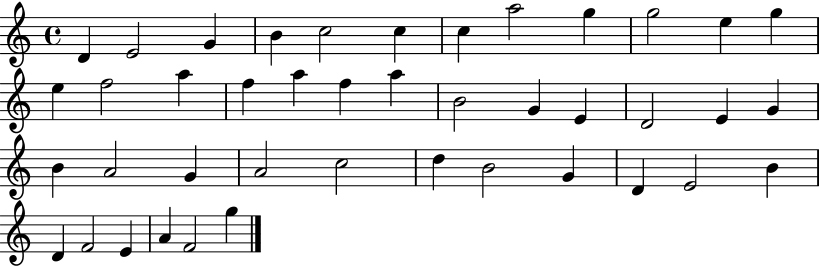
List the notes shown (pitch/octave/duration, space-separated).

D4/q E4/h G4/q B4/q C5/h C5/q C5/q A5/h G5/q G5/h E5/q G5/q E5/q F5/h A5/q F5/q A5/q F5/q A5/q B4/h G4/q E4/q D4/h E4/q G4/q B4/q A4/h G4/q A4/h C5/h D5/q B4/h G4/q D4/q E4/h B4/q D4/q F4/h E4/q A4/q F4/h G5/q